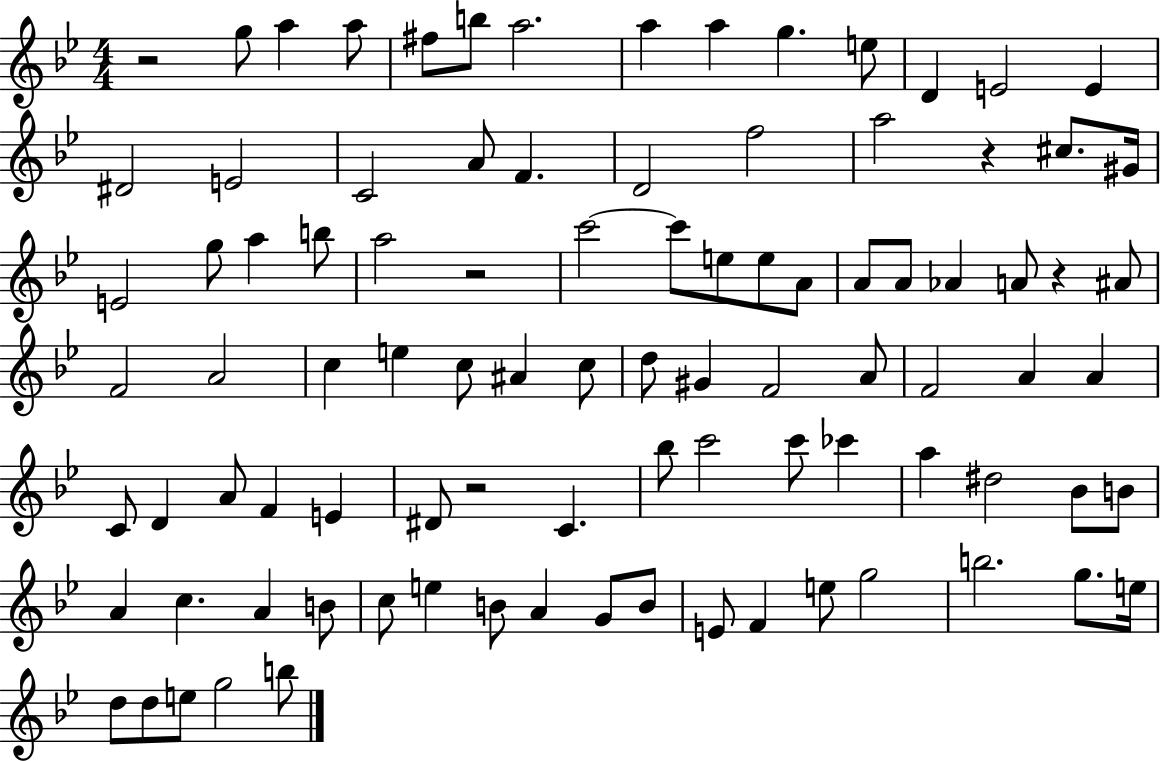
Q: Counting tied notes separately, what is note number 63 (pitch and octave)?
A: Cb6